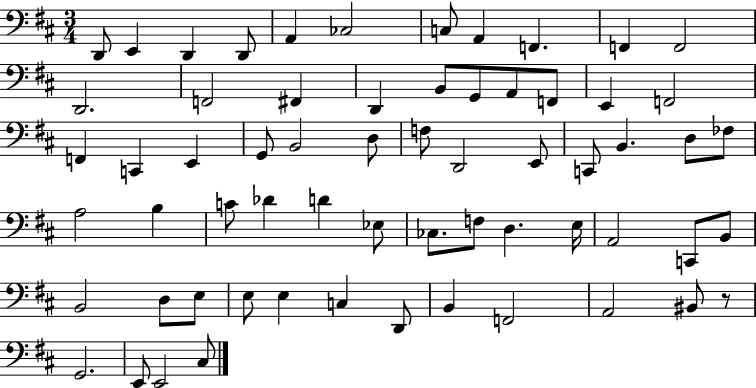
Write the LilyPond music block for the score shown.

{
  \clef bass
  \numericTimeSignature
  \time 3/4
  \key d \major
  d,8 e,4 d,4 d,8 | a,4 ces2 | c8 a,4 f,4. | f,4 f,2 | \break d,2. | f,2 fis,4 | d,4 b,8 g,8 a,8 f,8 | e,4 f,2 | \break f,4 c,4 e,4 | g,8 b,2 d8 | f8 d,2 e,8 | c,8 b,4. d8 fes8 | \break a2 b4 | c'8 des'4 d'4 ees8 | ces8. f8 d4. e16 | a,2 c,8 b,8 | \break b,2 d8 e8 | e8 e4 c4 d,8 | b,4 f,2 | a,2 bis,8 r8 | \break g,2. | e,8 e,2 cis8 | \bar "|."
}